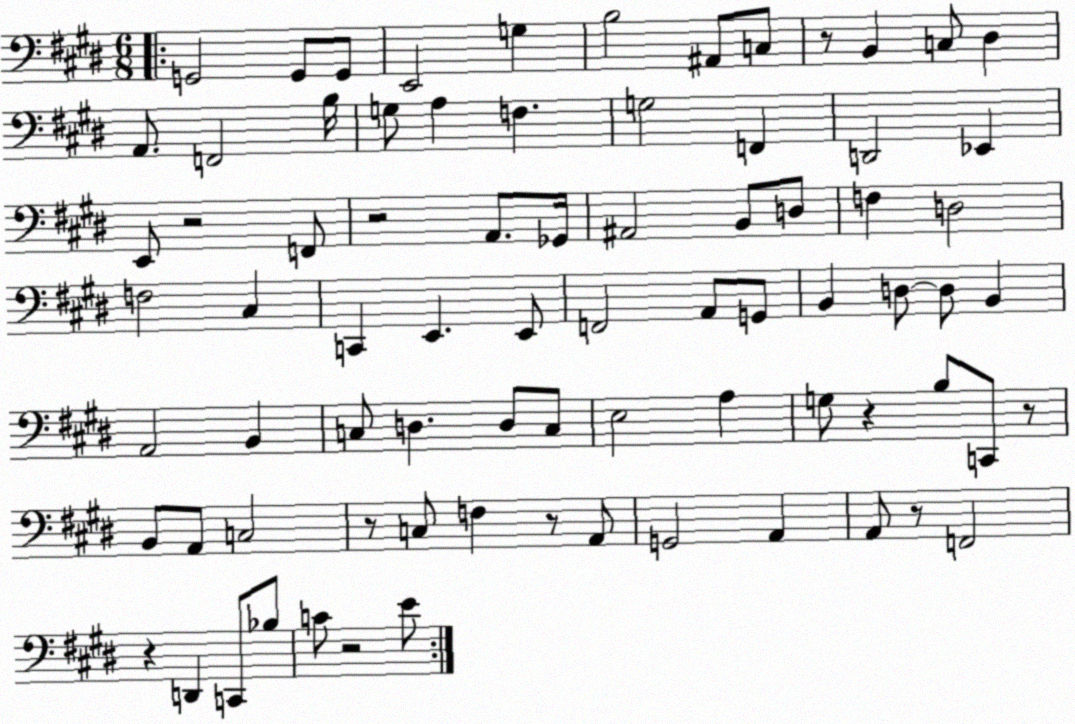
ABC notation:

X:1
T:
M:6/8
L:1/8
K:E clef=bass
|: =G,,4 =G,, =G,, | E,,4 =G,2 | B,4 ^A,, =C, | z B,,2 =C, D,2 |
A,,3/2 =F,,4 B,/2 | =G, A,2 =F,3 | =G,4 =F,,2 | =D,,4 _E,,2 |
E,, z4 =F,, | z4 A,,3/2 _G,,/2 | ^A,,4 B,, =D, | =F,2 =D,4 |
=F,4 C,2 | =C,,2 E,,3 E,, | =F,,4 A,, =G,, | B,,2 =D,- =D, B,,2 |
A,,4 B,,2 | =C, =D,3 =D, =C, | E,4 A,2 | =G, z2 B, =C,, z |
B,, A,, =C,4 | z =C, =F,2 z A,, | =G,,4 A,,2 | A,, z =F,,4 |
z2 =D,,2 =C,, _B, | =C z4 E :|